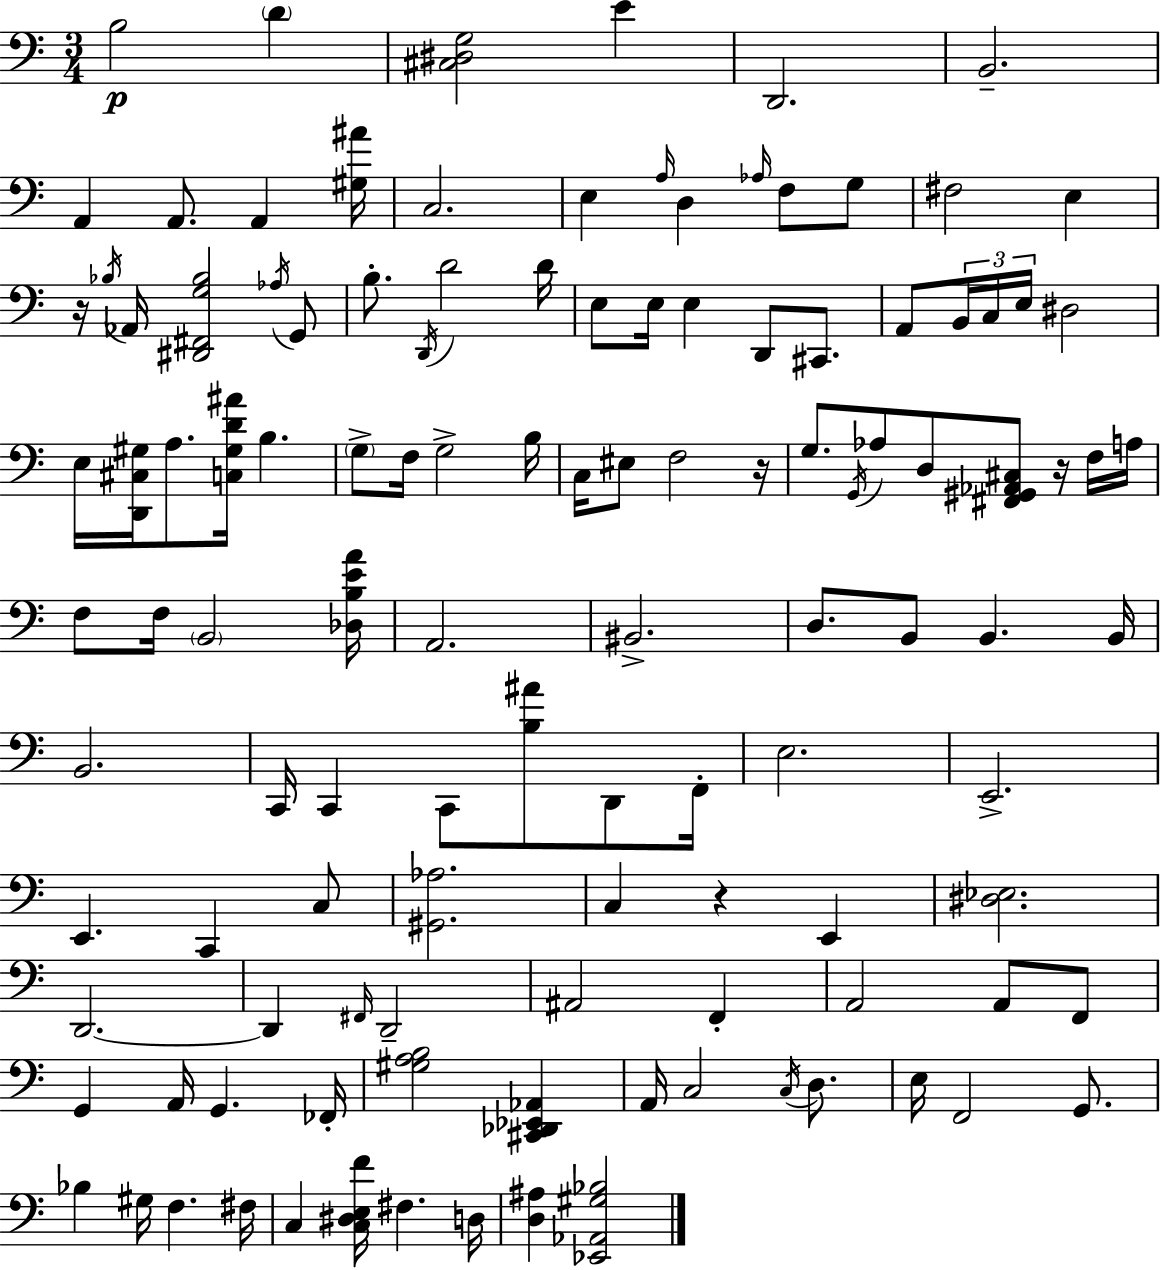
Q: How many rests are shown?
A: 4